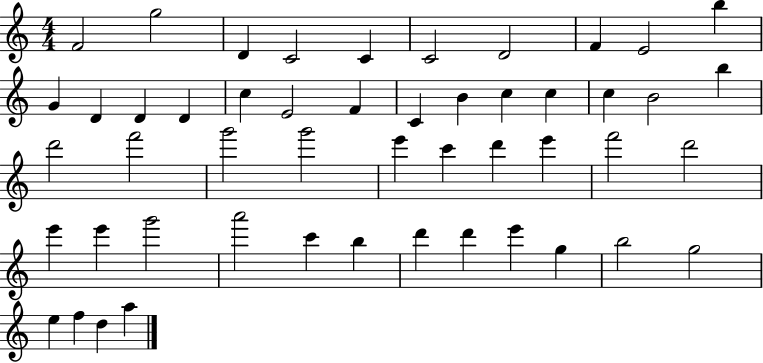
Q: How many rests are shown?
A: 0